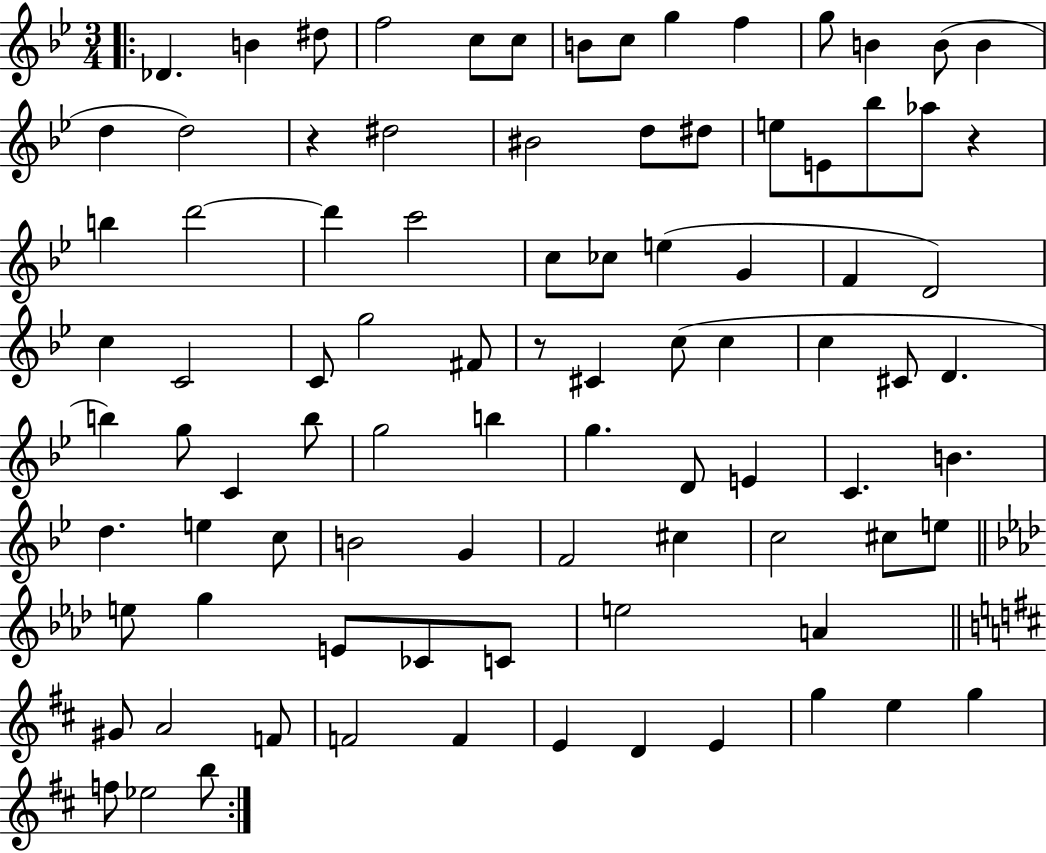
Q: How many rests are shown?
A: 3